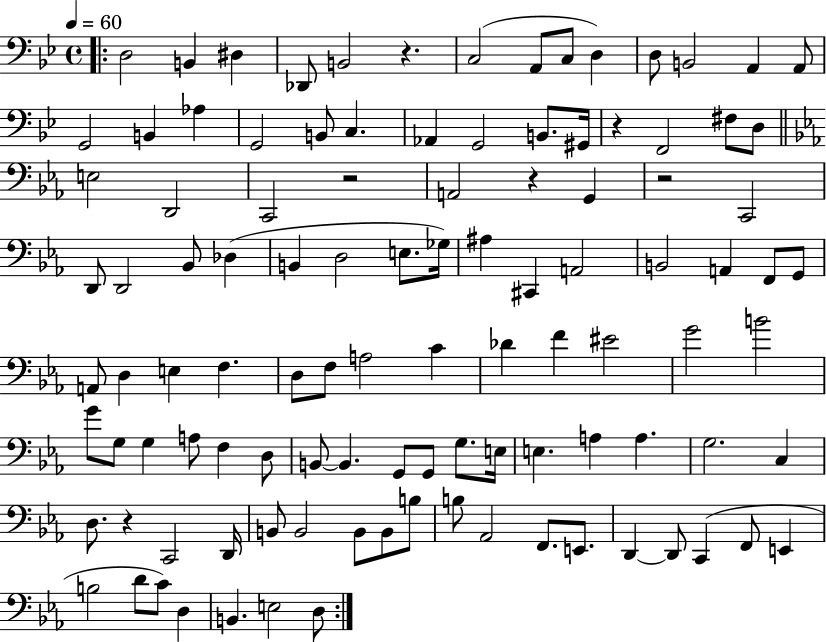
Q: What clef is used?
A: bass